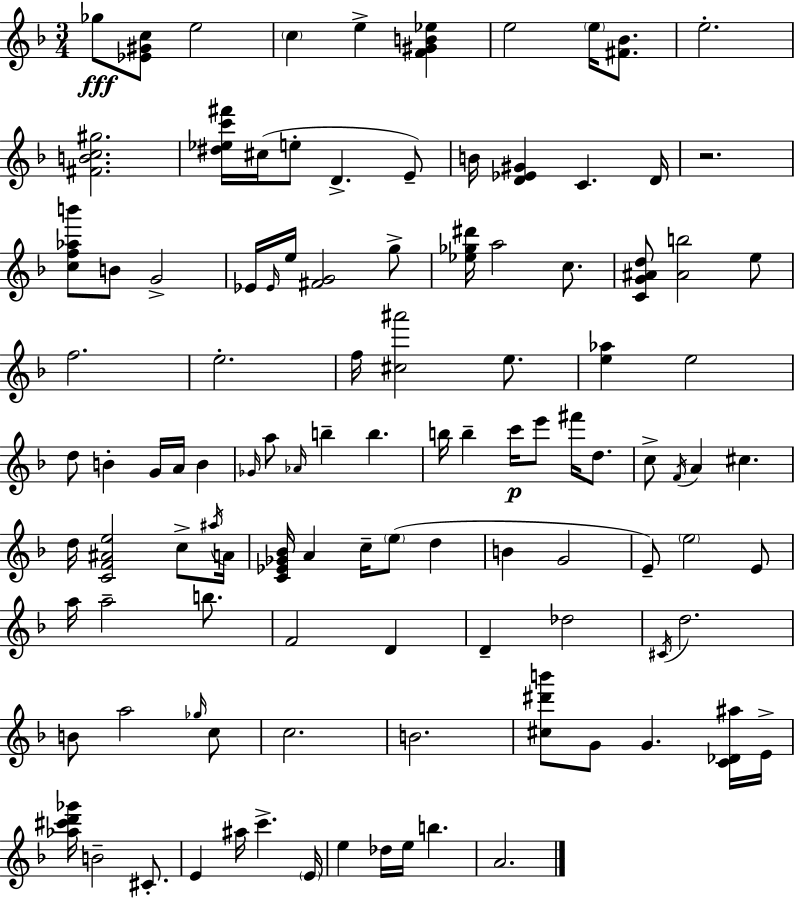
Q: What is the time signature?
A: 3/4